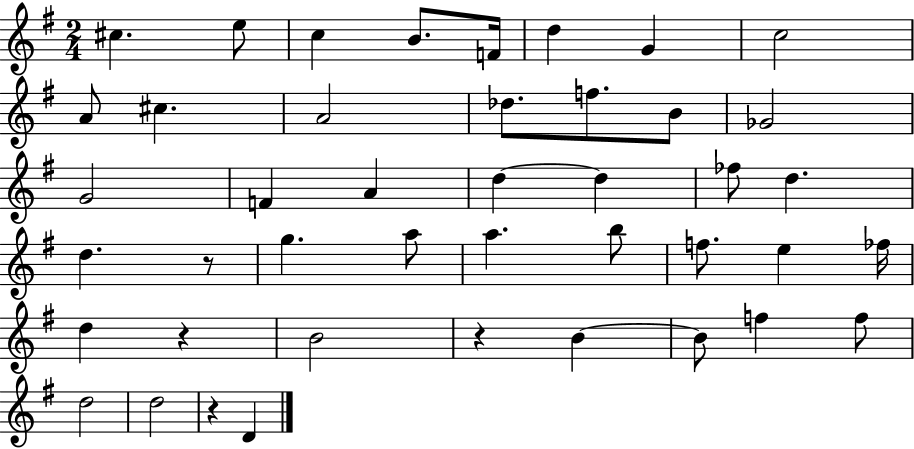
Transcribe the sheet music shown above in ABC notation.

X:1
T:
M:2/4
L:1/8
K:G
^c3 e | c2 B3/2 =F/2 | d2 G2 | c4 |
A ^c3 | A4 | _d3/2 =f3/2 B | _G4 |
G4 | =F2 A2 | d2- d2 | _f d3 |
d3 z | g3 a | a3 b | =f3/2 e2 _f/2 |
d2 z2 | B4 | z2 B2- | B =f2 =f |
d4 | d4 | z2 D2 |]